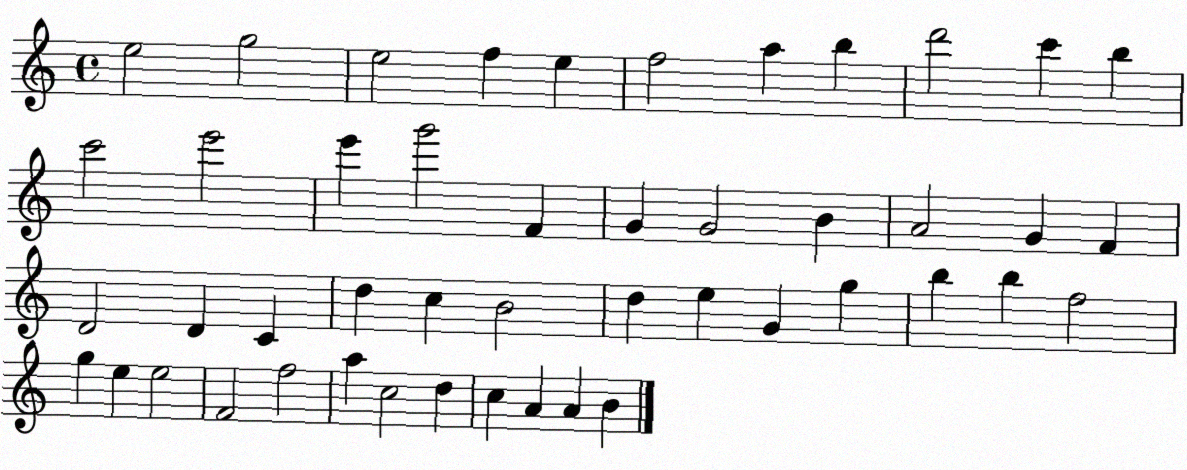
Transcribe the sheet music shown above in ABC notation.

X:1
T:
M:C
L:1/8
K:C
e4 g4 | e4 f2 e2 | f4 a2 b2 | d'4 c'2 b2 |
c'4 e'4 | e'2 g'4 F2 | G2 G4 B2 | A4 G2 F2 |
D4 D2 C2 | d2 c2 B4 | d2 e2 G2 g2 | b2 b2 f4 |
g2 e2 e4 | F4 f4 | a2 c4 d2 | c2 A2 A2 B2 |]